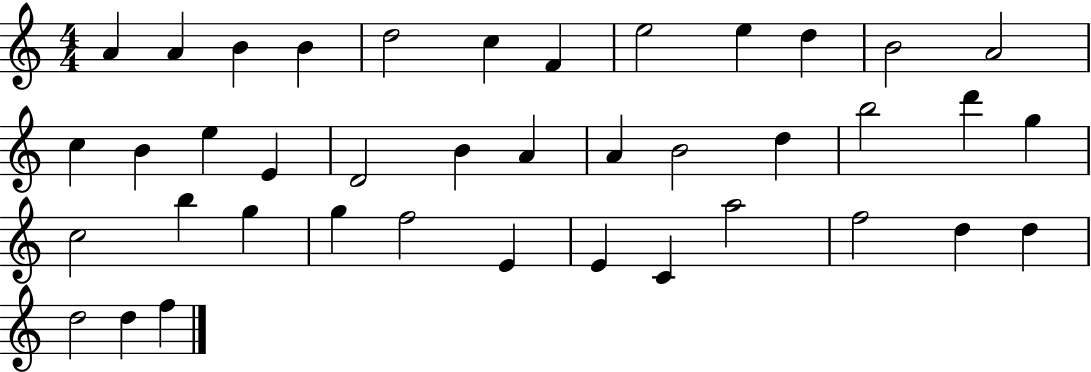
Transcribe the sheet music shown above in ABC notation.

X:1
T:
M:4/4
L:1/8
K:C
A2 A2 B2 B2 | d4 c2 F2 | e4 e2 d2 | B4 A4 |
c2 B2 e2 E2 | D4 B2 A2 | A2 B4 d2 | b4 d'2 g2 |
c4 b2 g2 | g2 f4 E2 | E2 C2 a4 | f4 d2 d2 |
d4 d2 f2 |]